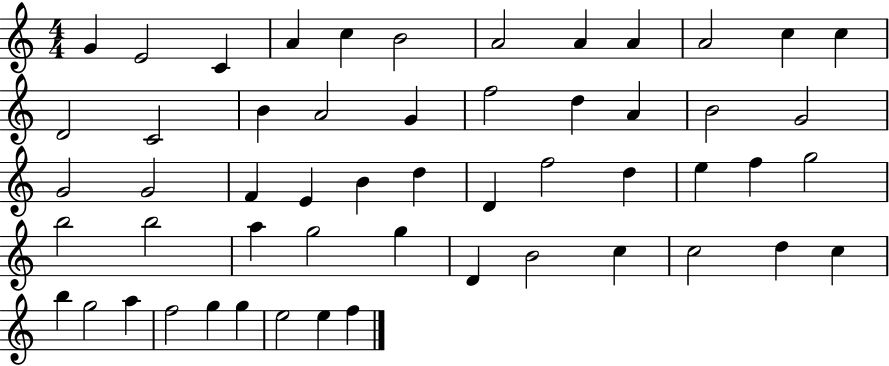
X:1
T:
M:4/4
L:1/8
K:C
G2 E4 C2 | A2 c2 B4 | A4 A2 A2 | A4 c2 c2 |
D4 C4 | B2 A4 G2 | f4 d2 A2 | B4 G4 |
G4 G4 | F2 E2 B2 d2 | D2 f4 d2 | e2 f2 g4 |
b4 b4 | a2 g4 g2 | D2 B4 c2 | c4 d2 c2 |
b2 g4 a2 | f4 g2 g2 | e4 e2 f2 |]